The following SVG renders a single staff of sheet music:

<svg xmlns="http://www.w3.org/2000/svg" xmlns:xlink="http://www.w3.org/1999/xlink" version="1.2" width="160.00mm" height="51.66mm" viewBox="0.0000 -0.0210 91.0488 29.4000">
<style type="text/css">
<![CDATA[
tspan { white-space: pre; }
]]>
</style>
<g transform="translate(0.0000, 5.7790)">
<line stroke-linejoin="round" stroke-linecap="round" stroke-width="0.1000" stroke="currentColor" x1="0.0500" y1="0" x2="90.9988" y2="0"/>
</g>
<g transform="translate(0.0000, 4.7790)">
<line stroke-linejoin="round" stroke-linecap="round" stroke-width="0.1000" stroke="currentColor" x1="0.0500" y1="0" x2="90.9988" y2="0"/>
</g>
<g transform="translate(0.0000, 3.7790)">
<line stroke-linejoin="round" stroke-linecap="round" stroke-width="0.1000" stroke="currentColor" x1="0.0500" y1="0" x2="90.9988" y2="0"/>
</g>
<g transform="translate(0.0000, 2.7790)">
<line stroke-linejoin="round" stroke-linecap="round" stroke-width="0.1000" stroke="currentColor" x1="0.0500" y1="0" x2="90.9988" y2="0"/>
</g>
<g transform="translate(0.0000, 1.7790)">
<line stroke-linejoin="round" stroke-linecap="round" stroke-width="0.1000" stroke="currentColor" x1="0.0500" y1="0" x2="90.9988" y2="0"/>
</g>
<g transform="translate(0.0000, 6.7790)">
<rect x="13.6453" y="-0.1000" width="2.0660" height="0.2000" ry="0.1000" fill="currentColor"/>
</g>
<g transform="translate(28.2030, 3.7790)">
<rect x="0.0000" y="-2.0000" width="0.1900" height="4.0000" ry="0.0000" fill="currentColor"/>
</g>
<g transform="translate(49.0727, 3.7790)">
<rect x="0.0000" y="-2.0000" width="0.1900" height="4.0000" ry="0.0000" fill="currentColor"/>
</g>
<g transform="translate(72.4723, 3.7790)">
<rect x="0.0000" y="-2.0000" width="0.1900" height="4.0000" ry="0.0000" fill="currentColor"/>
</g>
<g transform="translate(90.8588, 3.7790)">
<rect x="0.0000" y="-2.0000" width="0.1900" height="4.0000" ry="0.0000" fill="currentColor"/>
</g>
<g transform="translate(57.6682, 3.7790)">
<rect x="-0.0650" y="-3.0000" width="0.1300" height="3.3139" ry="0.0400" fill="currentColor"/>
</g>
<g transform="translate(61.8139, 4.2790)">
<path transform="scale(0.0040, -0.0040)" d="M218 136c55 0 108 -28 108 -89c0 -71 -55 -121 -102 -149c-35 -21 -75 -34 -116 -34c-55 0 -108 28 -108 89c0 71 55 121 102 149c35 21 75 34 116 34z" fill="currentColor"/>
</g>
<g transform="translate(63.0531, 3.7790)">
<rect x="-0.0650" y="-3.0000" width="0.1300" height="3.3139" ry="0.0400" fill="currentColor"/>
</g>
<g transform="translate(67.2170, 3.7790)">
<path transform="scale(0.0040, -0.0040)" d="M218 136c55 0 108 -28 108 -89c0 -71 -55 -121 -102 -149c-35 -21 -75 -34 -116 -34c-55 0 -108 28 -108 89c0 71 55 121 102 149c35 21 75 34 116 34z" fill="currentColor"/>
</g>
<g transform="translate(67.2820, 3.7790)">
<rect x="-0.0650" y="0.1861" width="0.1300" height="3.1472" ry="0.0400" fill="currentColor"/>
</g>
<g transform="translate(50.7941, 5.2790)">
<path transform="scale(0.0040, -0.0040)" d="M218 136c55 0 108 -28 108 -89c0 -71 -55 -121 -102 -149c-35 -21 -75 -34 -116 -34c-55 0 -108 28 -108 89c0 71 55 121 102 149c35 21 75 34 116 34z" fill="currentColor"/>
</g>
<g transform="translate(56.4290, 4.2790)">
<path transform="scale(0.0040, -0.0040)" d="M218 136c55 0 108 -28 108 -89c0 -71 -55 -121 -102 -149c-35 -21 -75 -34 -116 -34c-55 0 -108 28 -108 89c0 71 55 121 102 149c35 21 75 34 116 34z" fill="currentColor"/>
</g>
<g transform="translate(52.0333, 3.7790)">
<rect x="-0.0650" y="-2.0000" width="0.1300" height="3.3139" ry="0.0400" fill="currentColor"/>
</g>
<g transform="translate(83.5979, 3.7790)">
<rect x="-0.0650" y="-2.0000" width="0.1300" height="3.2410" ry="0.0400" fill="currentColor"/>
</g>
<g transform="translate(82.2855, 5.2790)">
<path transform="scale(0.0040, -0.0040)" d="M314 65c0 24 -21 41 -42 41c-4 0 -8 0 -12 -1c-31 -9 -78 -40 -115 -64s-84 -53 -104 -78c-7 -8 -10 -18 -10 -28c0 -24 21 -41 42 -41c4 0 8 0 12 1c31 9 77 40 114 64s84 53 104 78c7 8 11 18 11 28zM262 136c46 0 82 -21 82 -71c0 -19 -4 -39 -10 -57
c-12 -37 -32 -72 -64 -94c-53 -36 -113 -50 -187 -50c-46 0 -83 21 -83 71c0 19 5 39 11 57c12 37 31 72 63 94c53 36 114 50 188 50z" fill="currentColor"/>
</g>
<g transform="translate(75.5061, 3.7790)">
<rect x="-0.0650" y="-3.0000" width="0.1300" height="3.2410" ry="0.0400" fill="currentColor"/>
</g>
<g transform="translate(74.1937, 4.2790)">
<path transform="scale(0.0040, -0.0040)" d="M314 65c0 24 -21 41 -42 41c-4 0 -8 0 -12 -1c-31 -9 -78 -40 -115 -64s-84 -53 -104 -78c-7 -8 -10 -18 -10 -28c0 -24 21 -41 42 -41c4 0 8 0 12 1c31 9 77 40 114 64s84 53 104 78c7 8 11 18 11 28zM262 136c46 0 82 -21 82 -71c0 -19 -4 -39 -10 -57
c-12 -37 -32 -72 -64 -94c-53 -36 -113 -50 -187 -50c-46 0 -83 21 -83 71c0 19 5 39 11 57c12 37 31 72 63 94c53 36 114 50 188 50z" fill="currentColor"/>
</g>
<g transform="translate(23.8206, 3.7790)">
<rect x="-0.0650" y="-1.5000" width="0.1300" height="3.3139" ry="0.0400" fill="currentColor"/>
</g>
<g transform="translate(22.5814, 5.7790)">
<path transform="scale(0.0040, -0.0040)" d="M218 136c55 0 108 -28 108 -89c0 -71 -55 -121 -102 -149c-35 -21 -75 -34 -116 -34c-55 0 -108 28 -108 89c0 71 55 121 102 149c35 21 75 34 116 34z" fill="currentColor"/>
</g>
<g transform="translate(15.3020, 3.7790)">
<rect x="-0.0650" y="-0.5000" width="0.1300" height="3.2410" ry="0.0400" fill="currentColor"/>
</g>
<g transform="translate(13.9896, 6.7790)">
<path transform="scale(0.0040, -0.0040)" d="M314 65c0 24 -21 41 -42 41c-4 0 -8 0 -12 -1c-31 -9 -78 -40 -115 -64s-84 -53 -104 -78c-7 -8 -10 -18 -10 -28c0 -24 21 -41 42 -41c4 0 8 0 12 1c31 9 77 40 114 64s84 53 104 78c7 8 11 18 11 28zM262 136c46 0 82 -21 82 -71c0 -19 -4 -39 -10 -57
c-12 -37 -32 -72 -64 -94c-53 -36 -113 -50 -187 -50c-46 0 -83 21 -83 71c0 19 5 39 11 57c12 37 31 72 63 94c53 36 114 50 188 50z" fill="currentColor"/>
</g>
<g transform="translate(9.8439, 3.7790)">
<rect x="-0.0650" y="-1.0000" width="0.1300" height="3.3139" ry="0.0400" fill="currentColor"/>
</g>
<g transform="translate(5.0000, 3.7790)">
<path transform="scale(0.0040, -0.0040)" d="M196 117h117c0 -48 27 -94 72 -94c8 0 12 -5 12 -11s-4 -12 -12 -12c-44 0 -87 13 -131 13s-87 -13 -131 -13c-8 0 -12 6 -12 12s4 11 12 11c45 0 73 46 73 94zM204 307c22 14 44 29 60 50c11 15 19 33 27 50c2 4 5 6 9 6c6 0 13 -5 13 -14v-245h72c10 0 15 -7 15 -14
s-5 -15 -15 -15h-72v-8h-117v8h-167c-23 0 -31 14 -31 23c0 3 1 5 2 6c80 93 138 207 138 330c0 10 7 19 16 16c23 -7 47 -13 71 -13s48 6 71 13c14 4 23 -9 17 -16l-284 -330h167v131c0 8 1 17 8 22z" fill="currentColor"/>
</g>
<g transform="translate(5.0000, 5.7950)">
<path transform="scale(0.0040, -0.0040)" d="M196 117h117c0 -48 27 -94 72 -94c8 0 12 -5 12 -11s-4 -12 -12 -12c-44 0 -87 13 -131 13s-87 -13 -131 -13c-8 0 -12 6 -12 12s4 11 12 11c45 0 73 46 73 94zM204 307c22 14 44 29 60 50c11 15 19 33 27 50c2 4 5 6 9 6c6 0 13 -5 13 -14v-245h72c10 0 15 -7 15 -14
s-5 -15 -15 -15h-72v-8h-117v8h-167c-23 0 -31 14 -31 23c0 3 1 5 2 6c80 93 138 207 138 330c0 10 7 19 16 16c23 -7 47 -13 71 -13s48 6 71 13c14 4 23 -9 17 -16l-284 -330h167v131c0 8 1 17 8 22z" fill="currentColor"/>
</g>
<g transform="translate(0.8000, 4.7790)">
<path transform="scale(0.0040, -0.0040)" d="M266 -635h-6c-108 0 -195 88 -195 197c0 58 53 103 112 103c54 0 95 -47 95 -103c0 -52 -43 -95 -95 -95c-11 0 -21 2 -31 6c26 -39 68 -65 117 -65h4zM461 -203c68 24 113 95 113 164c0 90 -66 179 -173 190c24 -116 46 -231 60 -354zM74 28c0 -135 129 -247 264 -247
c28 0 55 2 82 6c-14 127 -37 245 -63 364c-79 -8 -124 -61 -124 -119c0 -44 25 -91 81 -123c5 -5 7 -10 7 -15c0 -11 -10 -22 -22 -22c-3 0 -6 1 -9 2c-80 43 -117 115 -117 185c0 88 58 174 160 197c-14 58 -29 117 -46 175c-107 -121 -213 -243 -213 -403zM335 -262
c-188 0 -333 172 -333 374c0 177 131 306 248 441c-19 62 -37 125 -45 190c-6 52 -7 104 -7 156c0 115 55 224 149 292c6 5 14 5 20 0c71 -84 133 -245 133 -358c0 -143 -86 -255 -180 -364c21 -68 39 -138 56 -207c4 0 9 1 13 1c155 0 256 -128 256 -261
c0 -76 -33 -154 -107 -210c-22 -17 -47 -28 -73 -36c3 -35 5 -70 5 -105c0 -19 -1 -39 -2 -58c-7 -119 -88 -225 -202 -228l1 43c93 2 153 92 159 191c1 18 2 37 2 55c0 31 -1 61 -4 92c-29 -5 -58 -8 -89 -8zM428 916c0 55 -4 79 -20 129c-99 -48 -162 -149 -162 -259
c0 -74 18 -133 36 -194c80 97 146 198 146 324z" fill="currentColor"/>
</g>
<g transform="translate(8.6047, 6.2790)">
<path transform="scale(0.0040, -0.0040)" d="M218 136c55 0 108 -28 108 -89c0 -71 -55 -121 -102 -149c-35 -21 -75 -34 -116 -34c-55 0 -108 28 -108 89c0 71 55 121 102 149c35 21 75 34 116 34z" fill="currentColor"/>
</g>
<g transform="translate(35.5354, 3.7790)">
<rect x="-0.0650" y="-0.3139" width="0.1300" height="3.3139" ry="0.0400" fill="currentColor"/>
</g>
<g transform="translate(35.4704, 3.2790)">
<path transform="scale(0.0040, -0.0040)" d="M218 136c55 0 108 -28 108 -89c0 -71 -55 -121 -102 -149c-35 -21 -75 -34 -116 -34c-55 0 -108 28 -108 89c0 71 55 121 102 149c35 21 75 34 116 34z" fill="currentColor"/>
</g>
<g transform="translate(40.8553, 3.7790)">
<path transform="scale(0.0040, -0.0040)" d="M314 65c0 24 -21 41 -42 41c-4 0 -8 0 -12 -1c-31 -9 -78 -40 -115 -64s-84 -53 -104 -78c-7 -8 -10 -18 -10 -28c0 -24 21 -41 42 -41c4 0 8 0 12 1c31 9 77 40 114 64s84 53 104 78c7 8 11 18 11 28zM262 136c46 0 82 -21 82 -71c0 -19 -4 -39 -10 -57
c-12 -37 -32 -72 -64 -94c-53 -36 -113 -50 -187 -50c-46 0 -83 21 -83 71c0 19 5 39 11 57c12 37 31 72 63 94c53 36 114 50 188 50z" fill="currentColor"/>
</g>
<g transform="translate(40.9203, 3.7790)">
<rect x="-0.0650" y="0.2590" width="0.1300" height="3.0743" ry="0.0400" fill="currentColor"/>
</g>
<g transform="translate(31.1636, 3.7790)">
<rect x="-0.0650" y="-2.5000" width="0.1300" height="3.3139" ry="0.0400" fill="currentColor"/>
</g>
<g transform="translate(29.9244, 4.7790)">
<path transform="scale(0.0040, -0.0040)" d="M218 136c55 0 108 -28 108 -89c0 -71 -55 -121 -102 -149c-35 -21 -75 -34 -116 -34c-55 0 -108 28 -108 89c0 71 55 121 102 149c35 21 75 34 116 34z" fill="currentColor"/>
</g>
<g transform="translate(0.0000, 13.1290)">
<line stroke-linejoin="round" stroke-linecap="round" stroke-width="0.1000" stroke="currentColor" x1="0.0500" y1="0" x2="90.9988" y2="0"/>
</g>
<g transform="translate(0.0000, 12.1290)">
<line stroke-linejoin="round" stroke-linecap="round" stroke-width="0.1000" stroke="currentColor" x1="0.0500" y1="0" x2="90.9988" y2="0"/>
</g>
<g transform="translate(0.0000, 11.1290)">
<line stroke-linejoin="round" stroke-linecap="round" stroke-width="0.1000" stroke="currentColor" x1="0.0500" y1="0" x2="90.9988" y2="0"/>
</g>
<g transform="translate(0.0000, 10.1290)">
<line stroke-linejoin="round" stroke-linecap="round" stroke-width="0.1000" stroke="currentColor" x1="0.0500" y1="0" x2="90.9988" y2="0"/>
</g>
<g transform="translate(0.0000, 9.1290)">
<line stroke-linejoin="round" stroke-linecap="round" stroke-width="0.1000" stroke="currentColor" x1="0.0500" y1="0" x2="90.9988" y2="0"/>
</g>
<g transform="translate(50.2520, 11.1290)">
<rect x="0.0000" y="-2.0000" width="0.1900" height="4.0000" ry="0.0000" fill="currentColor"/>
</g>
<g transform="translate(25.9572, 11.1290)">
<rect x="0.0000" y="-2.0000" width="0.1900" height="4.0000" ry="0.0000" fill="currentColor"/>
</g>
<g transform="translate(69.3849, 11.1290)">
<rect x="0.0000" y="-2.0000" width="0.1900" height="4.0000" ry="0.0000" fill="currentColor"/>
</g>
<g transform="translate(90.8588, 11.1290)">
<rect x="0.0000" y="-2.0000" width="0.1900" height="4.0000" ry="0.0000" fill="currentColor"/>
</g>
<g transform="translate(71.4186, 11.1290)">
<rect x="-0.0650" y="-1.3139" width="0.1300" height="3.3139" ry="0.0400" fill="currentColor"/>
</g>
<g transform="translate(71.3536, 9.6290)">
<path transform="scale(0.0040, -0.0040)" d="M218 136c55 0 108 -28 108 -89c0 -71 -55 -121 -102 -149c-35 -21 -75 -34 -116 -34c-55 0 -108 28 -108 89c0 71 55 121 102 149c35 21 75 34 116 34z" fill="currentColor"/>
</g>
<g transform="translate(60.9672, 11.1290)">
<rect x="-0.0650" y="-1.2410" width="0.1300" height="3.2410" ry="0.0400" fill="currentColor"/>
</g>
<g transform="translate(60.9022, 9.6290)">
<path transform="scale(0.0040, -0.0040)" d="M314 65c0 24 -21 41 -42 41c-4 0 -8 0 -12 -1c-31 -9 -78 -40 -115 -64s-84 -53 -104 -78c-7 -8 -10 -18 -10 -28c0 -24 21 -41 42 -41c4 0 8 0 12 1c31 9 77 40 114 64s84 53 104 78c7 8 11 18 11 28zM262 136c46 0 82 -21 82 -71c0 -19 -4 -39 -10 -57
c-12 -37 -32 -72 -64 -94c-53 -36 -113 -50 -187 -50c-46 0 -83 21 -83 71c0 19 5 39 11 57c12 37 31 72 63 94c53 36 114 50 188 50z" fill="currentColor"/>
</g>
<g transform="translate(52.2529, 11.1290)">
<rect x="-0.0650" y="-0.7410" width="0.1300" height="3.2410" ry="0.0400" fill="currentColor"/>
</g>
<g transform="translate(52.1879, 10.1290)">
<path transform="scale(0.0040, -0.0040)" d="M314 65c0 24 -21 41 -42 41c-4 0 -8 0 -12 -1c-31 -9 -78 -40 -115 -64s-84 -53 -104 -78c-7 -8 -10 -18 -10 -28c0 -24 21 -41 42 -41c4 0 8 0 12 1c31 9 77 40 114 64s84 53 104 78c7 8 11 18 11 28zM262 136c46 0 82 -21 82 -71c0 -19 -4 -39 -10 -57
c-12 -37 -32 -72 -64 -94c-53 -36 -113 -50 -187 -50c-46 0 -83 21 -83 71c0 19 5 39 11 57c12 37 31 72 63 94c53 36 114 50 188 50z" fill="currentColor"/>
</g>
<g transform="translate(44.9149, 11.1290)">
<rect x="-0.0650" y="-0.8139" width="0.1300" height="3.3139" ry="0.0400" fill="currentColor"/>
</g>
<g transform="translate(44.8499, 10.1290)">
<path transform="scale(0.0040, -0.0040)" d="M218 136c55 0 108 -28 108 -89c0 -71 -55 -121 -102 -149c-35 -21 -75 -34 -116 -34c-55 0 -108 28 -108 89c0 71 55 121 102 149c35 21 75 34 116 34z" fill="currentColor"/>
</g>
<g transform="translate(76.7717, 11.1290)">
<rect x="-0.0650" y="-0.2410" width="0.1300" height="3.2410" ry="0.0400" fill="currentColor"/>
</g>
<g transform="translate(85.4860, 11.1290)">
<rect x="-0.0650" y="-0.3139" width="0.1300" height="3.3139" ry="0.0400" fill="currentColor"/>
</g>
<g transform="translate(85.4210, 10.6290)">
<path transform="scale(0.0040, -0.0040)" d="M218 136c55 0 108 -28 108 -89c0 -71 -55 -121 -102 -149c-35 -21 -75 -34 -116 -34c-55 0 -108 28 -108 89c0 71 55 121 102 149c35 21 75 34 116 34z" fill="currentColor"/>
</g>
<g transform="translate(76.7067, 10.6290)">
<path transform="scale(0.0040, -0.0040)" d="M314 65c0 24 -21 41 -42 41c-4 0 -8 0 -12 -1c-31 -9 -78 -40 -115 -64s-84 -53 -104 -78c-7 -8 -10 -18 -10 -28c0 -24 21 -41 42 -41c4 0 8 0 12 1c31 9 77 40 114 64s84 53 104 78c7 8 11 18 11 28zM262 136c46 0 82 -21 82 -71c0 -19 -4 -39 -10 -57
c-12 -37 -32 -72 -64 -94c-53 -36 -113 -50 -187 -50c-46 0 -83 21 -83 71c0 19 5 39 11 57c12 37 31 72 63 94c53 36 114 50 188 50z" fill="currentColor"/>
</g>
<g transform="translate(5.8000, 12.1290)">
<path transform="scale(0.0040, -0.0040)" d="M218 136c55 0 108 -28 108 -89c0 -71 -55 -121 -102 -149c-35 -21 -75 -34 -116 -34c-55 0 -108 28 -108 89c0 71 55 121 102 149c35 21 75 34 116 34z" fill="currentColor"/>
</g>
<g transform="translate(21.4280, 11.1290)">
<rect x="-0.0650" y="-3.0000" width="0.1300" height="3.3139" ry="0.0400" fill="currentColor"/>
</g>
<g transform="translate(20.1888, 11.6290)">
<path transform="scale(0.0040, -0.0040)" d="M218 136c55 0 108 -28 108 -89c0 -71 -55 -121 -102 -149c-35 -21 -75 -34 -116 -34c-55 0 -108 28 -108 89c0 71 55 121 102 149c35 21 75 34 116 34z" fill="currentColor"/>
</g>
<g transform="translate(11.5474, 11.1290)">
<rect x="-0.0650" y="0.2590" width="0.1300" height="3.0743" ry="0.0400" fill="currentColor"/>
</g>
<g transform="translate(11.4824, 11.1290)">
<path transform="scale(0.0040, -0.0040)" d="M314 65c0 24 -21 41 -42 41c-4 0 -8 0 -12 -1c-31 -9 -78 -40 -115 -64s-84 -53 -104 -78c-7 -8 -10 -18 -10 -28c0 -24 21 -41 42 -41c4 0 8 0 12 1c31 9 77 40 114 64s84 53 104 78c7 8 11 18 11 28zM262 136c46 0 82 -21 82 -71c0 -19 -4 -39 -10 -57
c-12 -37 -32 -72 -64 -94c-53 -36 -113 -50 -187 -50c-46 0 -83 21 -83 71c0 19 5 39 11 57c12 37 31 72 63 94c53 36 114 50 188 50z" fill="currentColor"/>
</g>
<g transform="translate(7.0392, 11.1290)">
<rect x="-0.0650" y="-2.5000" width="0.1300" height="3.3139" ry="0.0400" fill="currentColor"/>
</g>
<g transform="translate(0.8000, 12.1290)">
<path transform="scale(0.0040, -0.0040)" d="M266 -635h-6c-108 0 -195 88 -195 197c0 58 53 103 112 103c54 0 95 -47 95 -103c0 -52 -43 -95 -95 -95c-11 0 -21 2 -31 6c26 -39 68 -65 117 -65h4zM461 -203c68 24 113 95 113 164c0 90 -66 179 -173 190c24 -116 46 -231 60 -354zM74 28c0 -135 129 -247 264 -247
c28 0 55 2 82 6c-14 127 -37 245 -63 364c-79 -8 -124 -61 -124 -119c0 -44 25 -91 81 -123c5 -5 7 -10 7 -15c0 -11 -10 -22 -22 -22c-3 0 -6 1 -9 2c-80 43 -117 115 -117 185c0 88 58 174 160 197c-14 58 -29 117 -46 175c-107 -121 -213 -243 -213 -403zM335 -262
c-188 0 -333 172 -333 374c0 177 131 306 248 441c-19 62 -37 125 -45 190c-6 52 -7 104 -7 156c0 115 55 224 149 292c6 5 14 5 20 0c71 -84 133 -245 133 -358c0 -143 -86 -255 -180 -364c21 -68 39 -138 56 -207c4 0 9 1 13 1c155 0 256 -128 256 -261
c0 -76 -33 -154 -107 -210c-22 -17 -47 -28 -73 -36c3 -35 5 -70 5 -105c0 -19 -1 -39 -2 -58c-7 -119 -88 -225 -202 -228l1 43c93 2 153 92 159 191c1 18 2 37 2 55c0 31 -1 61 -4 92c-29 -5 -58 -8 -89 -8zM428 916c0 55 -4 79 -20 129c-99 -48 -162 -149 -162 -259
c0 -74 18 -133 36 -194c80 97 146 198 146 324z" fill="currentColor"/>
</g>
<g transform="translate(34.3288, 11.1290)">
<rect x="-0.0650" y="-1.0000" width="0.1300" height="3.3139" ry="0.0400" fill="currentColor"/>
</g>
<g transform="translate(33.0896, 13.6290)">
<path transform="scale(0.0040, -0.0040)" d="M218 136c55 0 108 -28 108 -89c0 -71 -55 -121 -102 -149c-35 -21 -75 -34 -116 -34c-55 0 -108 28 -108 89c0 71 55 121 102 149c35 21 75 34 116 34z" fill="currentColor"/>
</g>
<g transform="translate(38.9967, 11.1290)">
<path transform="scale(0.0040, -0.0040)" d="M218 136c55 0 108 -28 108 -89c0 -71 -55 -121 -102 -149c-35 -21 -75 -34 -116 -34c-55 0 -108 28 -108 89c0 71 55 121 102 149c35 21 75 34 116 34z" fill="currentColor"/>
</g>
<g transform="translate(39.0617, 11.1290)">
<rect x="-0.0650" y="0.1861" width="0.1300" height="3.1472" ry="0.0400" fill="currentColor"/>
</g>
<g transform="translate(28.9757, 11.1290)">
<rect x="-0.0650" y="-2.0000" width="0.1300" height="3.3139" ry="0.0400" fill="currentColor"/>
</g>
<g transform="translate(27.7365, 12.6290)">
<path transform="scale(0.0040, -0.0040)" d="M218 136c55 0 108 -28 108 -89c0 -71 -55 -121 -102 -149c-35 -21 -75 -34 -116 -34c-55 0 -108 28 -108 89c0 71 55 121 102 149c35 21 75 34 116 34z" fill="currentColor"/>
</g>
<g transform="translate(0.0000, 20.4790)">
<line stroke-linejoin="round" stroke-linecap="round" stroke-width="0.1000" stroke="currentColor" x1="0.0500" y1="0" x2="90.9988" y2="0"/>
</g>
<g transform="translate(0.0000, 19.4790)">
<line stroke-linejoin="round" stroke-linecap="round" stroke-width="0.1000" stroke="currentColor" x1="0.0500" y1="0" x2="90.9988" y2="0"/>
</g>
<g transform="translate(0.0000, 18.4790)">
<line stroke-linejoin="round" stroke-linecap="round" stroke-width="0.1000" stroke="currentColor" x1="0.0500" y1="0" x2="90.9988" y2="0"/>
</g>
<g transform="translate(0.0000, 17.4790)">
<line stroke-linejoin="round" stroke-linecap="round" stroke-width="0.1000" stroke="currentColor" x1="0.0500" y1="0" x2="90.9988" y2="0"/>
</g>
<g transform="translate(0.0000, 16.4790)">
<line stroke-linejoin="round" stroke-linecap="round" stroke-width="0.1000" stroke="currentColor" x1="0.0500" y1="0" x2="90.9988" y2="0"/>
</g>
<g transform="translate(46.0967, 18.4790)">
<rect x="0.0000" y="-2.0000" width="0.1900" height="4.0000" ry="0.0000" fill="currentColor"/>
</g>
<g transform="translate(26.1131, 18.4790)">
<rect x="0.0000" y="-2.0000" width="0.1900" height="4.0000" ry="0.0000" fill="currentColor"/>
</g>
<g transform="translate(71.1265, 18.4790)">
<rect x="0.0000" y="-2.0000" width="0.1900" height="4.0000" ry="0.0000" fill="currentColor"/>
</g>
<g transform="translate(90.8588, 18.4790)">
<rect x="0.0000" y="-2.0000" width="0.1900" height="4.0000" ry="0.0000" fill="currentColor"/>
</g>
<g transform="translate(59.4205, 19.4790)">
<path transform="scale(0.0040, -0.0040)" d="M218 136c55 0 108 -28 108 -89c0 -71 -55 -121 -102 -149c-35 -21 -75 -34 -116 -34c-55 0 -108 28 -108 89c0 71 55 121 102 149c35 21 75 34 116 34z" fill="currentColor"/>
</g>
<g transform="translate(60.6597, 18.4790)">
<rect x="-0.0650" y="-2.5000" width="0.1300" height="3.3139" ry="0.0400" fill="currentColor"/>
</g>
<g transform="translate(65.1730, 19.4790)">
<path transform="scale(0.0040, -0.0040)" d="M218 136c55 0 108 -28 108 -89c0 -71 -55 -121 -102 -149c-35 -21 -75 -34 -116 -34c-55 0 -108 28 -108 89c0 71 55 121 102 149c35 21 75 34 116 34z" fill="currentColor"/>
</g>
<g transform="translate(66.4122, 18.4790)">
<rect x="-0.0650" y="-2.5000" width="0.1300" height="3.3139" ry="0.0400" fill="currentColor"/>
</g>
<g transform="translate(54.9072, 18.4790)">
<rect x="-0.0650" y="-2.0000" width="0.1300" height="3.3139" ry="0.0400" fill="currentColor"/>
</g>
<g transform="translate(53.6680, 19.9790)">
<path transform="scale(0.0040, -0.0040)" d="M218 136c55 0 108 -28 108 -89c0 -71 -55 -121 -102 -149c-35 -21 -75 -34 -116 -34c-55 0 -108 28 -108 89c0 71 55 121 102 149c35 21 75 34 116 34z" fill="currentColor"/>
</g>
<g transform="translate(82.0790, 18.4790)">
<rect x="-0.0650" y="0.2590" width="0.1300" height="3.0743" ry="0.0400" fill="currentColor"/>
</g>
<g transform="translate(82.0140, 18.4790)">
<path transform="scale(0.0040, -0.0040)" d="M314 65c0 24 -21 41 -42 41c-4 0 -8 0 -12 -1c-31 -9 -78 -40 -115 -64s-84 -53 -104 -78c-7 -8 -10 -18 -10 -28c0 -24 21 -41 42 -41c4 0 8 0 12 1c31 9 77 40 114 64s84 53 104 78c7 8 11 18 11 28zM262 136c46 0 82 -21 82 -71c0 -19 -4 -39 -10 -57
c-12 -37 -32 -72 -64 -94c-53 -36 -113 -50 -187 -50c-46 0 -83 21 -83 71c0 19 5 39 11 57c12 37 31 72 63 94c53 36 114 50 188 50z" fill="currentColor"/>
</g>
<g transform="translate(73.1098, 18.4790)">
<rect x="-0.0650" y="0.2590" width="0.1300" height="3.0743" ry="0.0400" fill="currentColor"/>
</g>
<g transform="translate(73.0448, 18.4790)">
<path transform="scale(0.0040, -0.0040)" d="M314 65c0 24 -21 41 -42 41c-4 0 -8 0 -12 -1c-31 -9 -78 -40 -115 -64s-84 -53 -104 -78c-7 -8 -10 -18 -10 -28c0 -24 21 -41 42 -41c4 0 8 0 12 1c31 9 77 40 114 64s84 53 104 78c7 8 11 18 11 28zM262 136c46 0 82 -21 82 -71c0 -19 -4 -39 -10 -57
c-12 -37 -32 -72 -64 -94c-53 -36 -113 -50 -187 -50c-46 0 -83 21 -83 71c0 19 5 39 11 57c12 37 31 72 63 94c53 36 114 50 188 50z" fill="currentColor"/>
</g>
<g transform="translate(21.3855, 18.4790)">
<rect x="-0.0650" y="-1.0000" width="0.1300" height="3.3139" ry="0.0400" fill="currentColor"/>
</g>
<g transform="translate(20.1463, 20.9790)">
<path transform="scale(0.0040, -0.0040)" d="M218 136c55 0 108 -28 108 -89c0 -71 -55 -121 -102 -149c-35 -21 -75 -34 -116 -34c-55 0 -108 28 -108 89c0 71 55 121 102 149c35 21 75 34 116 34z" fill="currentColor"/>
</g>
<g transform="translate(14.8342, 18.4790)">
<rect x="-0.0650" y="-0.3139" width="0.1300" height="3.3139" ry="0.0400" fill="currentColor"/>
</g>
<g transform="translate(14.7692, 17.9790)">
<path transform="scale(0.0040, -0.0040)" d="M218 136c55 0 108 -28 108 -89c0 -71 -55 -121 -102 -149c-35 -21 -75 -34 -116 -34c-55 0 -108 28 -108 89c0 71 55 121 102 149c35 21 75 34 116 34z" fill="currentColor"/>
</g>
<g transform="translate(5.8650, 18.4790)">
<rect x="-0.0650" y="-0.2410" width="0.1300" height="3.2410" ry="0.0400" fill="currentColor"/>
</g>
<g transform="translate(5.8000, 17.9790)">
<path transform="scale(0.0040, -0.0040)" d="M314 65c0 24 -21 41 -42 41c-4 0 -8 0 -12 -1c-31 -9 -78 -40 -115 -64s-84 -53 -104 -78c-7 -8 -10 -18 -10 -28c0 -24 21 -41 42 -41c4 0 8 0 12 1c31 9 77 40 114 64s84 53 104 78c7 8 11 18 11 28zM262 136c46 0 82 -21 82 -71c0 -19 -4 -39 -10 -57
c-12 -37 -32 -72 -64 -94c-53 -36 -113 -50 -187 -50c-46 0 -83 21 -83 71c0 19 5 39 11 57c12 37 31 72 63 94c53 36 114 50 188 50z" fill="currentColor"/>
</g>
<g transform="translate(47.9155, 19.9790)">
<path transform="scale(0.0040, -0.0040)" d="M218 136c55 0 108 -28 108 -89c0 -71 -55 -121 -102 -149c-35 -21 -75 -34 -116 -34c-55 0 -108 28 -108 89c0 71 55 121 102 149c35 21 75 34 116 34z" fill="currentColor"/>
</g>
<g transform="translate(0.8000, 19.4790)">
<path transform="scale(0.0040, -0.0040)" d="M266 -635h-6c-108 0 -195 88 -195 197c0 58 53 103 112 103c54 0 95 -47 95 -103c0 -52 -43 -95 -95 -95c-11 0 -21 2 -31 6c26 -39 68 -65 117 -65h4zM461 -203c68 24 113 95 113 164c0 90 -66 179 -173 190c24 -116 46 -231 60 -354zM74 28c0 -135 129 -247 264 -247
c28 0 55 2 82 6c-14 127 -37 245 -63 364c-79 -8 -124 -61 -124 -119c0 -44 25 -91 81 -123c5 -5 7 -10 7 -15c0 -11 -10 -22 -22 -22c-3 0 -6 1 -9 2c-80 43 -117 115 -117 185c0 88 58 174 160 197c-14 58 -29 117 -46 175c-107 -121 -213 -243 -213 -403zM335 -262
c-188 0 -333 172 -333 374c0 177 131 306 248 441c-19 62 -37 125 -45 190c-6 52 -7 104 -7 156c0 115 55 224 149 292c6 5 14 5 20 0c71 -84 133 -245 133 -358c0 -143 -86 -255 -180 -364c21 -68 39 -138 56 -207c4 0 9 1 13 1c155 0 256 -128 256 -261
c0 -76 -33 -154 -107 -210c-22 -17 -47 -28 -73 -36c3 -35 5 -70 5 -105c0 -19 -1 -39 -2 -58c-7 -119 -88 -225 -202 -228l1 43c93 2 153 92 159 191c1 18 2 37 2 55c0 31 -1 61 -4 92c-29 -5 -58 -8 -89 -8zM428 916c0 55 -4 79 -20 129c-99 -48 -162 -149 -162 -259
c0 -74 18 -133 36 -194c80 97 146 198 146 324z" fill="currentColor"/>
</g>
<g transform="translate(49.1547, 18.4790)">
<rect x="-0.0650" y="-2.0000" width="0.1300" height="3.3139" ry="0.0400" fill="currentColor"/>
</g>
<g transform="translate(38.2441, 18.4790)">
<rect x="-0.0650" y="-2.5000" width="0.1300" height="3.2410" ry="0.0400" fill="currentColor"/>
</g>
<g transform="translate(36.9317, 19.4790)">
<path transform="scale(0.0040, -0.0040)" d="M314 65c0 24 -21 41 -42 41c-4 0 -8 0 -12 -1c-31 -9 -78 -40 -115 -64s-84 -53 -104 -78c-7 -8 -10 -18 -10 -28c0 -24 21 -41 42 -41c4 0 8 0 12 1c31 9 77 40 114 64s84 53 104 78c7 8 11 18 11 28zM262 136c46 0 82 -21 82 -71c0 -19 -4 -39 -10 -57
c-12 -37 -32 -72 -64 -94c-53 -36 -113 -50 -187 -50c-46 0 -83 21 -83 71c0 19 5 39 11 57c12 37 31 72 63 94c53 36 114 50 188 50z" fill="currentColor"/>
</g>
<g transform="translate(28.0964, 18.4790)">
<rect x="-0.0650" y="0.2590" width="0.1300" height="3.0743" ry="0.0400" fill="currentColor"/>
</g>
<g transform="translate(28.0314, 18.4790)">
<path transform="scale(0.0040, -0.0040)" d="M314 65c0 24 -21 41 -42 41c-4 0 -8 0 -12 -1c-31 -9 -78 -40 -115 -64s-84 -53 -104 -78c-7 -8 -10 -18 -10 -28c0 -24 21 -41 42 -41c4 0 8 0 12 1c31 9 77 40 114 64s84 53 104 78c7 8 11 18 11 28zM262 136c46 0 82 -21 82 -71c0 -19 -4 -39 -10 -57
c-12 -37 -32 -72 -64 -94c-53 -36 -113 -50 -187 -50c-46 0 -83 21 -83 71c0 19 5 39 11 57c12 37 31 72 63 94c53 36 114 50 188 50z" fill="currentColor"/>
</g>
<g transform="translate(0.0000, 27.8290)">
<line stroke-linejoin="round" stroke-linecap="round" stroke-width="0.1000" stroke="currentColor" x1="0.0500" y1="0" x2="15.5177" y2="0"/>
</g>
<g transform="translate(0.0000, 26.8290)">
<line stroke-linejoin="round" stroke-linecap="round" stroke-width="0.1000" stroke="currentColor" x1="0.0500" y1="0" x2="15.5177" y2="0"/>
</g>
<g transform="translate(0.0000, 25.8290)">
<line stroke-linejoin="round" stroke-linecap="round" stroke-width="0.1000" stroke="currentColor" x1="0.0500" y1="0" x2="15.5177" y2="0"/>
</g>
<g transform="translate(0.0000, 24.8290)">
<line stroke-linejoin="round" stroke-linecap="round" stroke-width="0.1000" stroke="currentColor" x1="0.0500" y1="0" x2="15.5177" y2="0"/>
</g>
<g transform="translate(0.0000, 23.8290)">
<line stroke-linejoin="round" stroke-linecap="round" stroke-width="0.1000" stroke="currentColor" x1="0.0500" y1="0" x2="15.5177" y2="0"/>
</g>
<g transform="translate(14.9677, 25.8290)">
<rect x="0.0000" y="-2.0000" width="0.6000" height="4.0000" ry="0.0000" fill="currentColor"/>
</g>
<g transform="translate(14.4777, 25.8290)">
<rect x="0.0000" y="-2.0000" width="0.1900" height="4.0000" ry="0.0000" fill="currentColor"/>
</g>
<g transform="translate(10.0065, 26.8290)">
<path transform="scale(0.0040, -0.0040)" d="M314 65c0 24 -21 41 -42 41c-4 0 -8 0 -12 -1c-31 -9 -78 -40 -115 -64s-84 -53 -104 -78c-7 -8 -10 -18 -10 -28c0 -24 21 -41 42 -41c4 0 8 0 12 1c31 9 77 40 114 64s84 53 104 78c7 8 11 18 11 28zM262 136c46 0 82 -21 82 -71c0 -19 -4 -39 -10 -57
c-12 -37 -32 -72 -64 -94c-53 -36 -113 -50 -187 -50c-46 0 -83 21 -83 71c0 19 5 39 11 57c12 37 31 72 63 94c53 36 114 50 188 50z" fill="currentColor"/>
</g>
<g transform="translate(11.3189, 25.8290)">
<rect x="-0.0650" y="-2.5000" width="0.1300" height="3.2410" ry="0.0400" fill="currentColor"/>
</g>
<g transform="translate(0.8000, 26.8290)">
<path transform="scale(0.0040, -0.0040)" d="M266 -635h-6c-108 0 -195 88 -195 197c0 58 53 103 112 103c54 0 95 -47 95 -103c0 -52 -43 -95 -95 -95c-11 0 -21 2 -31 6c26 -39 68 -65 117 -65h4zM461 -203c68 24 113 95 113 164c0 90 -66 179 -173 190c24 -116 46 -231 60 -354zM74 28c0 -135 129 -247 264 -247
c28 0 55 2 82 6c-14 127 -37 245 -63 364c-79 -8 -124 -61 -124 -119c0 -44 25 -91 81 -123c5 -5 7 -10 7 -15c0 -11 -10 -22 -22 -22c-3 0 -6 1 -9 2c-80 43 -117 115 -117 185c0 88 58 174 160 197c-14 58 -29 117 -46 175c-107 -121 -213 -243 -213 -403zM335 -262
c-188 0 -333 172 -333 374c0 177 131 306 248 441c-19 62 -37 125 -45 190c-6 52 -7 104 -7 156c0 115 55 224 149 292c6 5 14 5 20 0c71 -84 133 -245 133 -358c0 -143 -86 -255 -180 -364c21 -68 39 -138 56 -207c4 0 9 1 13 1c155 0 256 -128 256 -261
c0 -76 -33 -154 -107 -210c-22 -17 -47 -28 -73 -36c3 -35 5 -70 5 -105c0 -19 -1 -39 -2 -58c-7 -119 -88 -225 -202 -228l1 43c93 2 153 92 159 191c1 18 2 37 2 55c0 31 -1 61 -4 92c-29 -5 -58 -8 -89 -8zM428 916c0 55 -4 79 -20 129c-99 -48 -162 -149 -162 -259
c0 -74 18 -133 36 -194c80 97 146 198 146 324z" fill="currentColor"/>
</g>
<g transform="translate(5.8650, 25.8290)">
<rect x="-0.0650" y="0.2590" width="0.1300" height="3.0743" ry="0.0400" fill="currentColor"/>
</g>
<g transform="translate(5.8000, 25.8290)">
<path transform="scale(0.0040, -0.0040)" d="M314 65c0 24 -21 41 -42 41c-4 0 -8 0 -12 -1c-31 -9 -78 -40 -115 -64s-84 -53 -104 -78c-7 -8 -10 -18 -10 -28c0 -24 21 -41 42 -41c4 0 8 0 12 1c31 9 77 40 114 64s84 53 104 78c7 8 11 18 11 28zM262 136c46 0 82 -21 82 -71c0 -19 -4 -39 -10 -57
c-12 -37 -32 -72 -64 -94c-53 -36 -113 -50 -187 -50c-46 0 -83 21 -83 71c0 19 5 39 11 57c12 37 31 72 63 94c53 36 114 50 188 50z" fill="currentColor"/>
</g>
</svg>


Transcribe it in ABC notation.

X:1
T:
M:4/4
L:1/8
K:C
D2 C4 E2 | G2 c2 B4 | F2 A2 A2 B2 | A4 F4 |
G2 B4 A2 | F2 D2 B2 d2 | d4 e4 | e2 c4 c2 |
c4 c2 D2 | B4 G4 | F2 F2 G2 G2 | B4 B4 |
B4 G4 |]